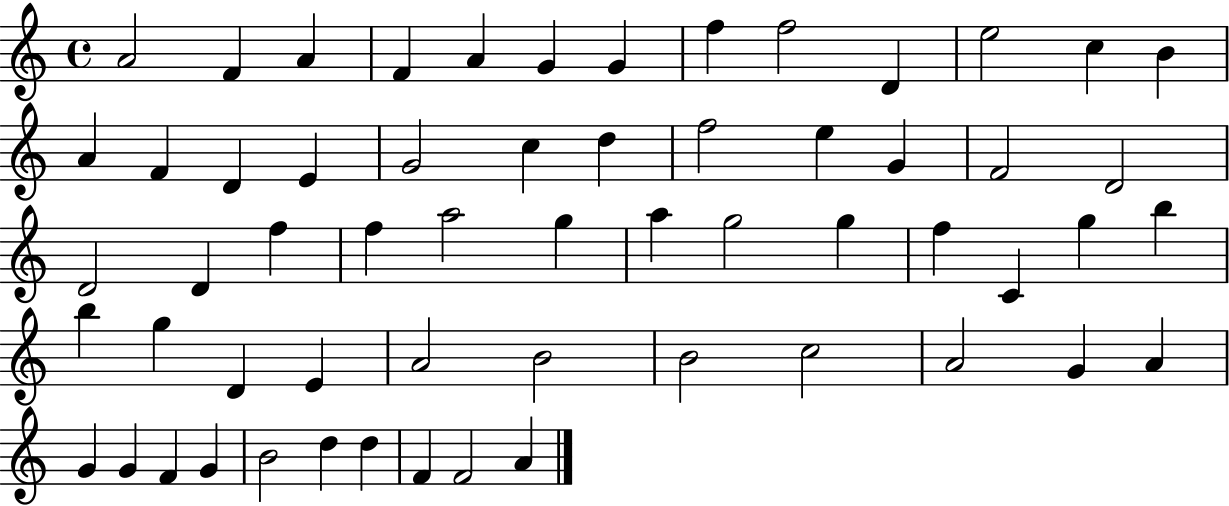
{
  \clef treble
  \time 4/4
  \defaultTimeSignature
  \key c \major
  a'2 f'4 a'4 | f'4 a'4 g'4 g'4 | f''4 f''2 d'4 | e''2 c''4 b'4 | \break a'4 f'4 d'4 e'4 | g'2 c''4 d''4 | f''2 e''4 g'4 | f'2 d'2 | \break d'2 d'4 f''4 | f''4 a''2 g''4 | a''4 g''2 g''4 | f''4 c'4 g''4 b''4 | \break b''4 g''4 d'4 e'4 | a'2 b'2 | b'2 c''2 | a'2 g'4 a'4 | \break g'4 g'4 f'4 g'4 | b'2 d''4 d''4 | f'4 f'2 a'4 | \bar "|."
}